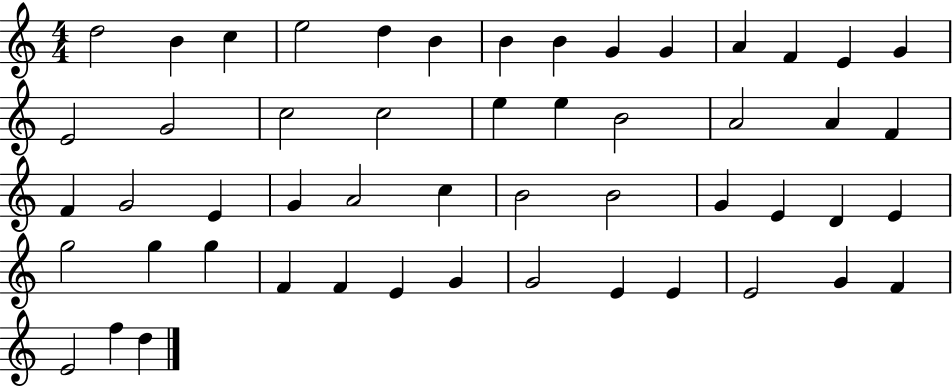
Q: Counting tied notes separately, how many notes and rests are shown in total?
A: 52